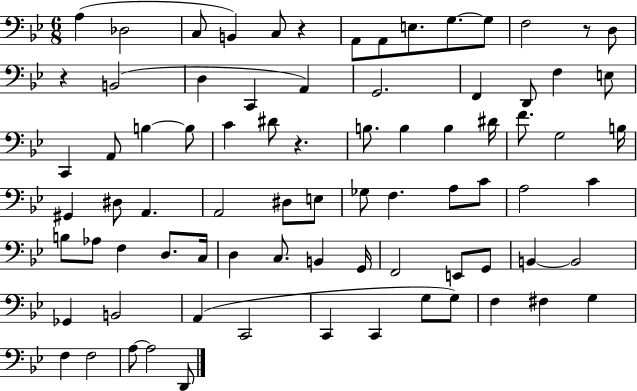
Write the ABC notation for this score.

X:1
T:
M:6/8
L:1/8
K:Bb clef=bass
(A,2 _D,4 | C, =B,,2) C, z2 | A,, A,, =E,3/2 G,3/2- G, | F,4 z D, |
z2 (=B,,4 | D,2 C,,2 A,,2) | G,,6 | F,,2 D,, F,2 =E, |
C,,2 A,, =B,2- =B, | C2 ^D z3 | =B,3/2 =B,2 =B,2 ^D/2 | F3/2 G,4 =B,/2 |
^G,,2 ^D, A,,3 | A,,4 ^D, =E, | _G, F,3 A, C | A,4 C2 |
=B, _A, F,2 D,3/2 C,/2 | D,2 C,3/2 =B,,2 G,,/2 | F,,4 =E,, G,, | =B,,2- =B,,4 |
_G,,2 =B,,4 | (A,,2 C,,4 | C,,2 C,,2 G, G,) | F,2 ^F,2 G,2 |
F,2 F,4 | A,- A,4 D,, |]